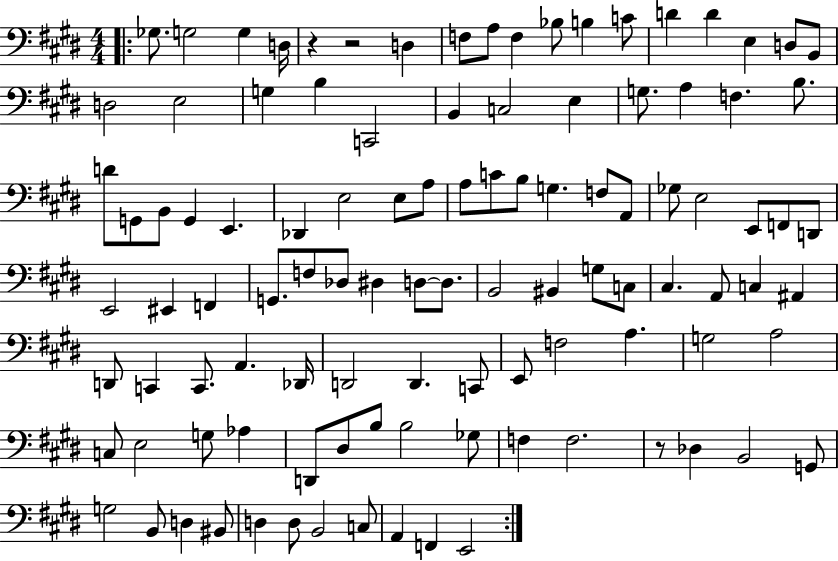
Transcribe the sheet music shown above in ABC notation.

X:1
T:
M:4/4
L:1/8
K:E clef=bass
|: _G,3/2 =G,4 =G,2 =D,/2 | z2 z4 =D,2 | =F, A, =F,2 _B, =B,2 =C | =D2 =D2 E,2 =D, B,, |
=D,4 E,4 | =G,2 B,2 =C,,4 | B,,2 =C,4 E,2 | =G,3/2 A,2 =F,3 B,3/2 |
=D =G,, B,, =G,,2 E,,3 | _D,,2 E,4 E, A, | A, =C B, =G,3 =F, A,, | _G, E,4 E,, =F,, =D,, |
E,,4 ^E,,2 =F,,2 | =G,,3/2 =F, _D, ^D,2 =D,- =D,3/2 | B,,4 ^B,,2 =G, =C, | C,3 A,, =C,2 ^A,,2 |
=D,, =C,,2 =C,,3/2 A,,3 _D,,/2 | =D,,4 =D,,3 =C,, | E,, =F,4 A,3 | =G,4 A,4 |
=C, E,4 =G, _A,2 | =D,, ^D, B, B,4 _G, | =F,2 =F,6 | z _D,2 B,,4 =G,, |
=G,4 B,, =D,2 ^B,, | =D,2 =D, B,,4 =C, | A,,2 =F,,2 E,,4 :|